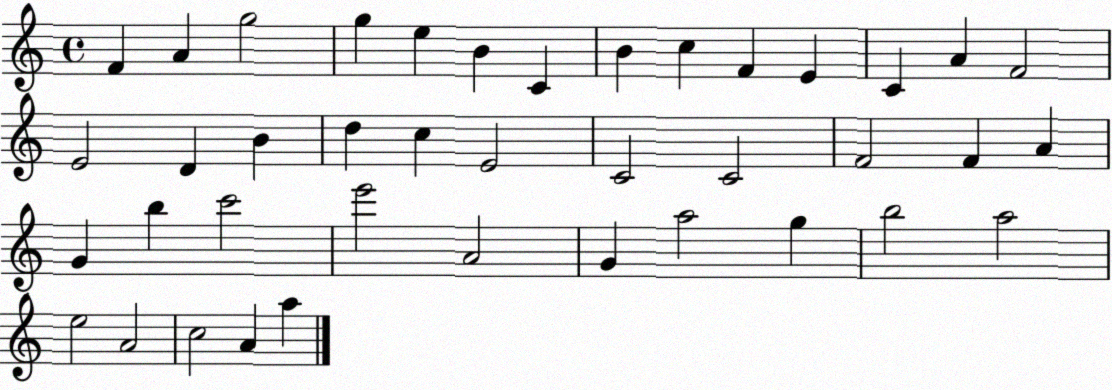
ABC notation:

X:1
T:
M:C
L:1/8
K:C
F2 A2 g4 | g2 e2 B2 C2 | B2 c2 F2 E2 | C2 A2 F4 |
E4 D2 B2 | d2 c2 E4 | C4 C4 | F4 F2 A2 |
G2 b2 c'4 | e'4 A4 | G2 a4 g2 | b4 a4 |
e4 A4 | c4 A2 a2 |]